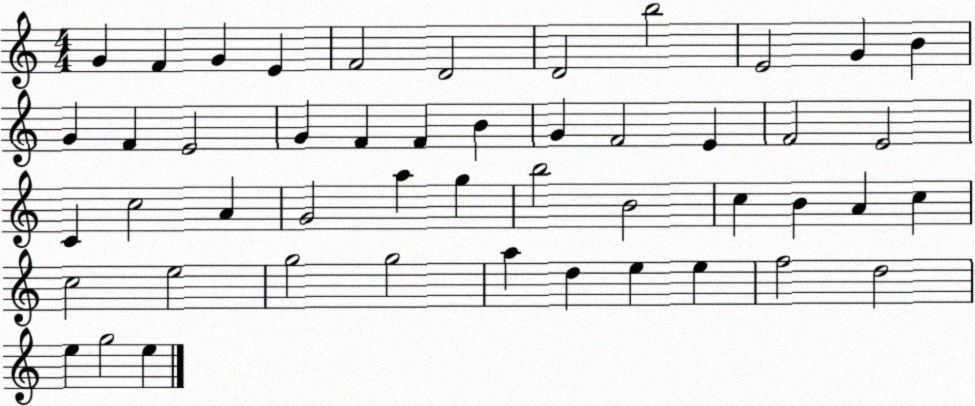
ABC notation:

X:1
T:
M:4/4
L:1/8
K:C
G2 F2 G2 E2 | F4 D4 | D4 b4 | E4 G2 B2 |
G2 F2 E4 | G2 F2 F2 B2 | G2 F4 E2 | F4 E4 |
C2 c4 A2 | G4 a2 g2 | b4 B4 | c2 B2 A2 c2 |
c4 e4 | g4 g4 | a2 d2 e2 e2 | f4 d4 |
e2 g4 e2 |]